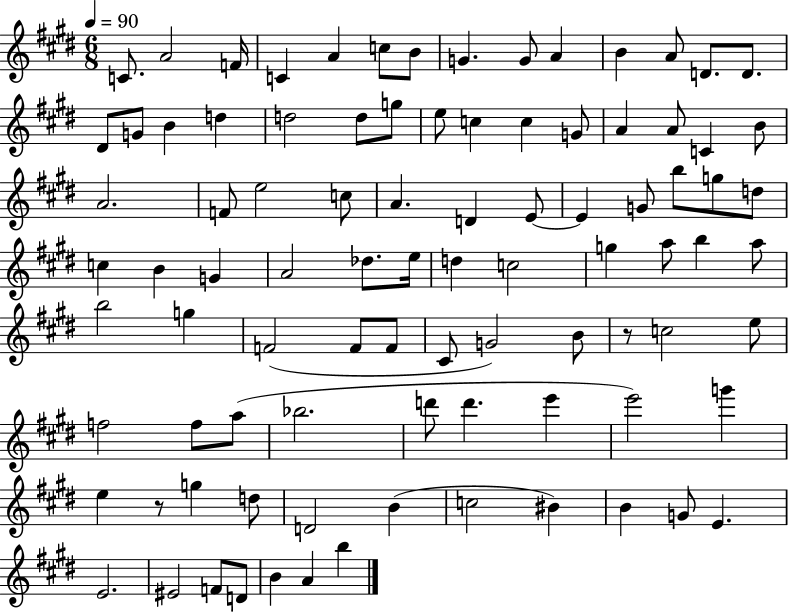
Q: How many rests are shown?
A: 2